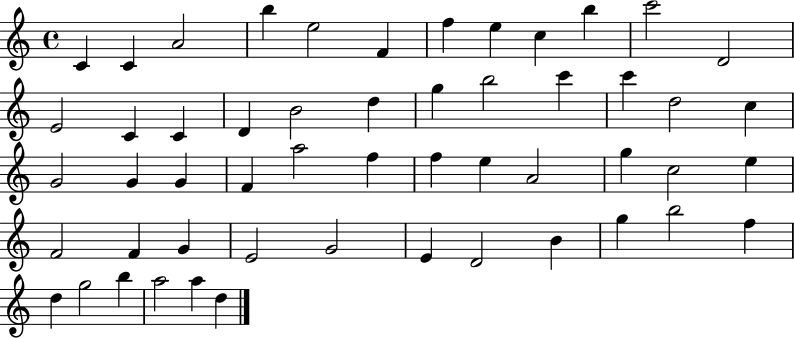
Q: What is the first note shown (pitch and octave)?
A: C4